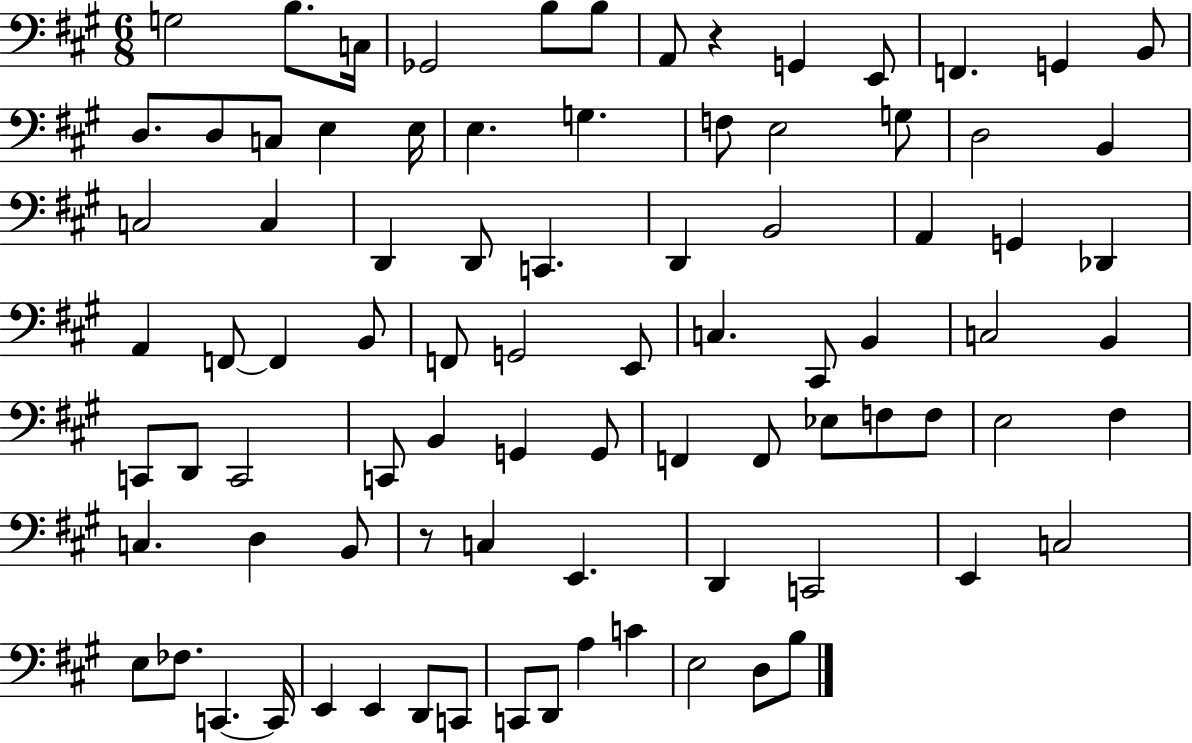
G3/h B3/e. C3/s Gb2/h B3/e B3/e A2/e R/q G2/q E2/e F2/q. G2/q B2/e D3/e. D3/e C3/e E3/q E3/s E3/q. G3/q. F3/e E3/h G3/e D3/h B2/q C3/h C3/q D2/q D2/e C2/q. D2/q B2/h A2/q G2/q Db2/q A2/q F2/e F2/q B2/e F2/e G2/h E2/e C3/q. C#2/e B2/q C3/h B2/q C2/e D2/e C2/h C2/e B2/q G2/q G2/e F2/q F2/e Eb3/e F3/e F3/e E3/h F#3/q C3/q. D3/q B2/e R/e C3/q E2/q. D2/q C2/h E2/q C3/h E3/e Fb3/e. C2/q. C2/s E2/q E2/q D2/e C2/e C2/e D2/e A3/q C4/q E3/h D3/e B3/e